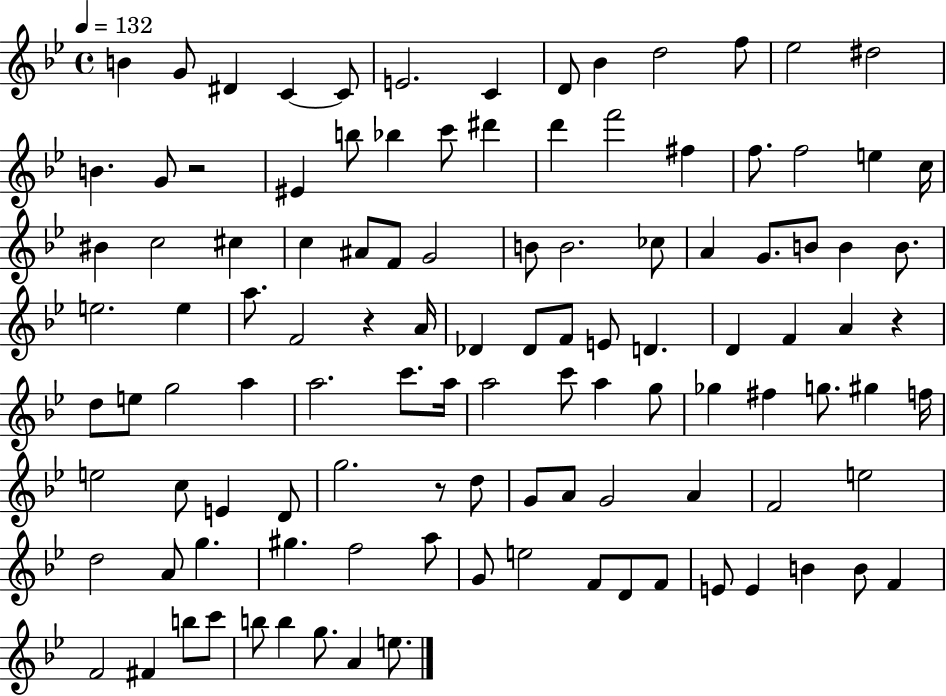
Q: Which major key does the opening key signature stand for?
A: Bb major